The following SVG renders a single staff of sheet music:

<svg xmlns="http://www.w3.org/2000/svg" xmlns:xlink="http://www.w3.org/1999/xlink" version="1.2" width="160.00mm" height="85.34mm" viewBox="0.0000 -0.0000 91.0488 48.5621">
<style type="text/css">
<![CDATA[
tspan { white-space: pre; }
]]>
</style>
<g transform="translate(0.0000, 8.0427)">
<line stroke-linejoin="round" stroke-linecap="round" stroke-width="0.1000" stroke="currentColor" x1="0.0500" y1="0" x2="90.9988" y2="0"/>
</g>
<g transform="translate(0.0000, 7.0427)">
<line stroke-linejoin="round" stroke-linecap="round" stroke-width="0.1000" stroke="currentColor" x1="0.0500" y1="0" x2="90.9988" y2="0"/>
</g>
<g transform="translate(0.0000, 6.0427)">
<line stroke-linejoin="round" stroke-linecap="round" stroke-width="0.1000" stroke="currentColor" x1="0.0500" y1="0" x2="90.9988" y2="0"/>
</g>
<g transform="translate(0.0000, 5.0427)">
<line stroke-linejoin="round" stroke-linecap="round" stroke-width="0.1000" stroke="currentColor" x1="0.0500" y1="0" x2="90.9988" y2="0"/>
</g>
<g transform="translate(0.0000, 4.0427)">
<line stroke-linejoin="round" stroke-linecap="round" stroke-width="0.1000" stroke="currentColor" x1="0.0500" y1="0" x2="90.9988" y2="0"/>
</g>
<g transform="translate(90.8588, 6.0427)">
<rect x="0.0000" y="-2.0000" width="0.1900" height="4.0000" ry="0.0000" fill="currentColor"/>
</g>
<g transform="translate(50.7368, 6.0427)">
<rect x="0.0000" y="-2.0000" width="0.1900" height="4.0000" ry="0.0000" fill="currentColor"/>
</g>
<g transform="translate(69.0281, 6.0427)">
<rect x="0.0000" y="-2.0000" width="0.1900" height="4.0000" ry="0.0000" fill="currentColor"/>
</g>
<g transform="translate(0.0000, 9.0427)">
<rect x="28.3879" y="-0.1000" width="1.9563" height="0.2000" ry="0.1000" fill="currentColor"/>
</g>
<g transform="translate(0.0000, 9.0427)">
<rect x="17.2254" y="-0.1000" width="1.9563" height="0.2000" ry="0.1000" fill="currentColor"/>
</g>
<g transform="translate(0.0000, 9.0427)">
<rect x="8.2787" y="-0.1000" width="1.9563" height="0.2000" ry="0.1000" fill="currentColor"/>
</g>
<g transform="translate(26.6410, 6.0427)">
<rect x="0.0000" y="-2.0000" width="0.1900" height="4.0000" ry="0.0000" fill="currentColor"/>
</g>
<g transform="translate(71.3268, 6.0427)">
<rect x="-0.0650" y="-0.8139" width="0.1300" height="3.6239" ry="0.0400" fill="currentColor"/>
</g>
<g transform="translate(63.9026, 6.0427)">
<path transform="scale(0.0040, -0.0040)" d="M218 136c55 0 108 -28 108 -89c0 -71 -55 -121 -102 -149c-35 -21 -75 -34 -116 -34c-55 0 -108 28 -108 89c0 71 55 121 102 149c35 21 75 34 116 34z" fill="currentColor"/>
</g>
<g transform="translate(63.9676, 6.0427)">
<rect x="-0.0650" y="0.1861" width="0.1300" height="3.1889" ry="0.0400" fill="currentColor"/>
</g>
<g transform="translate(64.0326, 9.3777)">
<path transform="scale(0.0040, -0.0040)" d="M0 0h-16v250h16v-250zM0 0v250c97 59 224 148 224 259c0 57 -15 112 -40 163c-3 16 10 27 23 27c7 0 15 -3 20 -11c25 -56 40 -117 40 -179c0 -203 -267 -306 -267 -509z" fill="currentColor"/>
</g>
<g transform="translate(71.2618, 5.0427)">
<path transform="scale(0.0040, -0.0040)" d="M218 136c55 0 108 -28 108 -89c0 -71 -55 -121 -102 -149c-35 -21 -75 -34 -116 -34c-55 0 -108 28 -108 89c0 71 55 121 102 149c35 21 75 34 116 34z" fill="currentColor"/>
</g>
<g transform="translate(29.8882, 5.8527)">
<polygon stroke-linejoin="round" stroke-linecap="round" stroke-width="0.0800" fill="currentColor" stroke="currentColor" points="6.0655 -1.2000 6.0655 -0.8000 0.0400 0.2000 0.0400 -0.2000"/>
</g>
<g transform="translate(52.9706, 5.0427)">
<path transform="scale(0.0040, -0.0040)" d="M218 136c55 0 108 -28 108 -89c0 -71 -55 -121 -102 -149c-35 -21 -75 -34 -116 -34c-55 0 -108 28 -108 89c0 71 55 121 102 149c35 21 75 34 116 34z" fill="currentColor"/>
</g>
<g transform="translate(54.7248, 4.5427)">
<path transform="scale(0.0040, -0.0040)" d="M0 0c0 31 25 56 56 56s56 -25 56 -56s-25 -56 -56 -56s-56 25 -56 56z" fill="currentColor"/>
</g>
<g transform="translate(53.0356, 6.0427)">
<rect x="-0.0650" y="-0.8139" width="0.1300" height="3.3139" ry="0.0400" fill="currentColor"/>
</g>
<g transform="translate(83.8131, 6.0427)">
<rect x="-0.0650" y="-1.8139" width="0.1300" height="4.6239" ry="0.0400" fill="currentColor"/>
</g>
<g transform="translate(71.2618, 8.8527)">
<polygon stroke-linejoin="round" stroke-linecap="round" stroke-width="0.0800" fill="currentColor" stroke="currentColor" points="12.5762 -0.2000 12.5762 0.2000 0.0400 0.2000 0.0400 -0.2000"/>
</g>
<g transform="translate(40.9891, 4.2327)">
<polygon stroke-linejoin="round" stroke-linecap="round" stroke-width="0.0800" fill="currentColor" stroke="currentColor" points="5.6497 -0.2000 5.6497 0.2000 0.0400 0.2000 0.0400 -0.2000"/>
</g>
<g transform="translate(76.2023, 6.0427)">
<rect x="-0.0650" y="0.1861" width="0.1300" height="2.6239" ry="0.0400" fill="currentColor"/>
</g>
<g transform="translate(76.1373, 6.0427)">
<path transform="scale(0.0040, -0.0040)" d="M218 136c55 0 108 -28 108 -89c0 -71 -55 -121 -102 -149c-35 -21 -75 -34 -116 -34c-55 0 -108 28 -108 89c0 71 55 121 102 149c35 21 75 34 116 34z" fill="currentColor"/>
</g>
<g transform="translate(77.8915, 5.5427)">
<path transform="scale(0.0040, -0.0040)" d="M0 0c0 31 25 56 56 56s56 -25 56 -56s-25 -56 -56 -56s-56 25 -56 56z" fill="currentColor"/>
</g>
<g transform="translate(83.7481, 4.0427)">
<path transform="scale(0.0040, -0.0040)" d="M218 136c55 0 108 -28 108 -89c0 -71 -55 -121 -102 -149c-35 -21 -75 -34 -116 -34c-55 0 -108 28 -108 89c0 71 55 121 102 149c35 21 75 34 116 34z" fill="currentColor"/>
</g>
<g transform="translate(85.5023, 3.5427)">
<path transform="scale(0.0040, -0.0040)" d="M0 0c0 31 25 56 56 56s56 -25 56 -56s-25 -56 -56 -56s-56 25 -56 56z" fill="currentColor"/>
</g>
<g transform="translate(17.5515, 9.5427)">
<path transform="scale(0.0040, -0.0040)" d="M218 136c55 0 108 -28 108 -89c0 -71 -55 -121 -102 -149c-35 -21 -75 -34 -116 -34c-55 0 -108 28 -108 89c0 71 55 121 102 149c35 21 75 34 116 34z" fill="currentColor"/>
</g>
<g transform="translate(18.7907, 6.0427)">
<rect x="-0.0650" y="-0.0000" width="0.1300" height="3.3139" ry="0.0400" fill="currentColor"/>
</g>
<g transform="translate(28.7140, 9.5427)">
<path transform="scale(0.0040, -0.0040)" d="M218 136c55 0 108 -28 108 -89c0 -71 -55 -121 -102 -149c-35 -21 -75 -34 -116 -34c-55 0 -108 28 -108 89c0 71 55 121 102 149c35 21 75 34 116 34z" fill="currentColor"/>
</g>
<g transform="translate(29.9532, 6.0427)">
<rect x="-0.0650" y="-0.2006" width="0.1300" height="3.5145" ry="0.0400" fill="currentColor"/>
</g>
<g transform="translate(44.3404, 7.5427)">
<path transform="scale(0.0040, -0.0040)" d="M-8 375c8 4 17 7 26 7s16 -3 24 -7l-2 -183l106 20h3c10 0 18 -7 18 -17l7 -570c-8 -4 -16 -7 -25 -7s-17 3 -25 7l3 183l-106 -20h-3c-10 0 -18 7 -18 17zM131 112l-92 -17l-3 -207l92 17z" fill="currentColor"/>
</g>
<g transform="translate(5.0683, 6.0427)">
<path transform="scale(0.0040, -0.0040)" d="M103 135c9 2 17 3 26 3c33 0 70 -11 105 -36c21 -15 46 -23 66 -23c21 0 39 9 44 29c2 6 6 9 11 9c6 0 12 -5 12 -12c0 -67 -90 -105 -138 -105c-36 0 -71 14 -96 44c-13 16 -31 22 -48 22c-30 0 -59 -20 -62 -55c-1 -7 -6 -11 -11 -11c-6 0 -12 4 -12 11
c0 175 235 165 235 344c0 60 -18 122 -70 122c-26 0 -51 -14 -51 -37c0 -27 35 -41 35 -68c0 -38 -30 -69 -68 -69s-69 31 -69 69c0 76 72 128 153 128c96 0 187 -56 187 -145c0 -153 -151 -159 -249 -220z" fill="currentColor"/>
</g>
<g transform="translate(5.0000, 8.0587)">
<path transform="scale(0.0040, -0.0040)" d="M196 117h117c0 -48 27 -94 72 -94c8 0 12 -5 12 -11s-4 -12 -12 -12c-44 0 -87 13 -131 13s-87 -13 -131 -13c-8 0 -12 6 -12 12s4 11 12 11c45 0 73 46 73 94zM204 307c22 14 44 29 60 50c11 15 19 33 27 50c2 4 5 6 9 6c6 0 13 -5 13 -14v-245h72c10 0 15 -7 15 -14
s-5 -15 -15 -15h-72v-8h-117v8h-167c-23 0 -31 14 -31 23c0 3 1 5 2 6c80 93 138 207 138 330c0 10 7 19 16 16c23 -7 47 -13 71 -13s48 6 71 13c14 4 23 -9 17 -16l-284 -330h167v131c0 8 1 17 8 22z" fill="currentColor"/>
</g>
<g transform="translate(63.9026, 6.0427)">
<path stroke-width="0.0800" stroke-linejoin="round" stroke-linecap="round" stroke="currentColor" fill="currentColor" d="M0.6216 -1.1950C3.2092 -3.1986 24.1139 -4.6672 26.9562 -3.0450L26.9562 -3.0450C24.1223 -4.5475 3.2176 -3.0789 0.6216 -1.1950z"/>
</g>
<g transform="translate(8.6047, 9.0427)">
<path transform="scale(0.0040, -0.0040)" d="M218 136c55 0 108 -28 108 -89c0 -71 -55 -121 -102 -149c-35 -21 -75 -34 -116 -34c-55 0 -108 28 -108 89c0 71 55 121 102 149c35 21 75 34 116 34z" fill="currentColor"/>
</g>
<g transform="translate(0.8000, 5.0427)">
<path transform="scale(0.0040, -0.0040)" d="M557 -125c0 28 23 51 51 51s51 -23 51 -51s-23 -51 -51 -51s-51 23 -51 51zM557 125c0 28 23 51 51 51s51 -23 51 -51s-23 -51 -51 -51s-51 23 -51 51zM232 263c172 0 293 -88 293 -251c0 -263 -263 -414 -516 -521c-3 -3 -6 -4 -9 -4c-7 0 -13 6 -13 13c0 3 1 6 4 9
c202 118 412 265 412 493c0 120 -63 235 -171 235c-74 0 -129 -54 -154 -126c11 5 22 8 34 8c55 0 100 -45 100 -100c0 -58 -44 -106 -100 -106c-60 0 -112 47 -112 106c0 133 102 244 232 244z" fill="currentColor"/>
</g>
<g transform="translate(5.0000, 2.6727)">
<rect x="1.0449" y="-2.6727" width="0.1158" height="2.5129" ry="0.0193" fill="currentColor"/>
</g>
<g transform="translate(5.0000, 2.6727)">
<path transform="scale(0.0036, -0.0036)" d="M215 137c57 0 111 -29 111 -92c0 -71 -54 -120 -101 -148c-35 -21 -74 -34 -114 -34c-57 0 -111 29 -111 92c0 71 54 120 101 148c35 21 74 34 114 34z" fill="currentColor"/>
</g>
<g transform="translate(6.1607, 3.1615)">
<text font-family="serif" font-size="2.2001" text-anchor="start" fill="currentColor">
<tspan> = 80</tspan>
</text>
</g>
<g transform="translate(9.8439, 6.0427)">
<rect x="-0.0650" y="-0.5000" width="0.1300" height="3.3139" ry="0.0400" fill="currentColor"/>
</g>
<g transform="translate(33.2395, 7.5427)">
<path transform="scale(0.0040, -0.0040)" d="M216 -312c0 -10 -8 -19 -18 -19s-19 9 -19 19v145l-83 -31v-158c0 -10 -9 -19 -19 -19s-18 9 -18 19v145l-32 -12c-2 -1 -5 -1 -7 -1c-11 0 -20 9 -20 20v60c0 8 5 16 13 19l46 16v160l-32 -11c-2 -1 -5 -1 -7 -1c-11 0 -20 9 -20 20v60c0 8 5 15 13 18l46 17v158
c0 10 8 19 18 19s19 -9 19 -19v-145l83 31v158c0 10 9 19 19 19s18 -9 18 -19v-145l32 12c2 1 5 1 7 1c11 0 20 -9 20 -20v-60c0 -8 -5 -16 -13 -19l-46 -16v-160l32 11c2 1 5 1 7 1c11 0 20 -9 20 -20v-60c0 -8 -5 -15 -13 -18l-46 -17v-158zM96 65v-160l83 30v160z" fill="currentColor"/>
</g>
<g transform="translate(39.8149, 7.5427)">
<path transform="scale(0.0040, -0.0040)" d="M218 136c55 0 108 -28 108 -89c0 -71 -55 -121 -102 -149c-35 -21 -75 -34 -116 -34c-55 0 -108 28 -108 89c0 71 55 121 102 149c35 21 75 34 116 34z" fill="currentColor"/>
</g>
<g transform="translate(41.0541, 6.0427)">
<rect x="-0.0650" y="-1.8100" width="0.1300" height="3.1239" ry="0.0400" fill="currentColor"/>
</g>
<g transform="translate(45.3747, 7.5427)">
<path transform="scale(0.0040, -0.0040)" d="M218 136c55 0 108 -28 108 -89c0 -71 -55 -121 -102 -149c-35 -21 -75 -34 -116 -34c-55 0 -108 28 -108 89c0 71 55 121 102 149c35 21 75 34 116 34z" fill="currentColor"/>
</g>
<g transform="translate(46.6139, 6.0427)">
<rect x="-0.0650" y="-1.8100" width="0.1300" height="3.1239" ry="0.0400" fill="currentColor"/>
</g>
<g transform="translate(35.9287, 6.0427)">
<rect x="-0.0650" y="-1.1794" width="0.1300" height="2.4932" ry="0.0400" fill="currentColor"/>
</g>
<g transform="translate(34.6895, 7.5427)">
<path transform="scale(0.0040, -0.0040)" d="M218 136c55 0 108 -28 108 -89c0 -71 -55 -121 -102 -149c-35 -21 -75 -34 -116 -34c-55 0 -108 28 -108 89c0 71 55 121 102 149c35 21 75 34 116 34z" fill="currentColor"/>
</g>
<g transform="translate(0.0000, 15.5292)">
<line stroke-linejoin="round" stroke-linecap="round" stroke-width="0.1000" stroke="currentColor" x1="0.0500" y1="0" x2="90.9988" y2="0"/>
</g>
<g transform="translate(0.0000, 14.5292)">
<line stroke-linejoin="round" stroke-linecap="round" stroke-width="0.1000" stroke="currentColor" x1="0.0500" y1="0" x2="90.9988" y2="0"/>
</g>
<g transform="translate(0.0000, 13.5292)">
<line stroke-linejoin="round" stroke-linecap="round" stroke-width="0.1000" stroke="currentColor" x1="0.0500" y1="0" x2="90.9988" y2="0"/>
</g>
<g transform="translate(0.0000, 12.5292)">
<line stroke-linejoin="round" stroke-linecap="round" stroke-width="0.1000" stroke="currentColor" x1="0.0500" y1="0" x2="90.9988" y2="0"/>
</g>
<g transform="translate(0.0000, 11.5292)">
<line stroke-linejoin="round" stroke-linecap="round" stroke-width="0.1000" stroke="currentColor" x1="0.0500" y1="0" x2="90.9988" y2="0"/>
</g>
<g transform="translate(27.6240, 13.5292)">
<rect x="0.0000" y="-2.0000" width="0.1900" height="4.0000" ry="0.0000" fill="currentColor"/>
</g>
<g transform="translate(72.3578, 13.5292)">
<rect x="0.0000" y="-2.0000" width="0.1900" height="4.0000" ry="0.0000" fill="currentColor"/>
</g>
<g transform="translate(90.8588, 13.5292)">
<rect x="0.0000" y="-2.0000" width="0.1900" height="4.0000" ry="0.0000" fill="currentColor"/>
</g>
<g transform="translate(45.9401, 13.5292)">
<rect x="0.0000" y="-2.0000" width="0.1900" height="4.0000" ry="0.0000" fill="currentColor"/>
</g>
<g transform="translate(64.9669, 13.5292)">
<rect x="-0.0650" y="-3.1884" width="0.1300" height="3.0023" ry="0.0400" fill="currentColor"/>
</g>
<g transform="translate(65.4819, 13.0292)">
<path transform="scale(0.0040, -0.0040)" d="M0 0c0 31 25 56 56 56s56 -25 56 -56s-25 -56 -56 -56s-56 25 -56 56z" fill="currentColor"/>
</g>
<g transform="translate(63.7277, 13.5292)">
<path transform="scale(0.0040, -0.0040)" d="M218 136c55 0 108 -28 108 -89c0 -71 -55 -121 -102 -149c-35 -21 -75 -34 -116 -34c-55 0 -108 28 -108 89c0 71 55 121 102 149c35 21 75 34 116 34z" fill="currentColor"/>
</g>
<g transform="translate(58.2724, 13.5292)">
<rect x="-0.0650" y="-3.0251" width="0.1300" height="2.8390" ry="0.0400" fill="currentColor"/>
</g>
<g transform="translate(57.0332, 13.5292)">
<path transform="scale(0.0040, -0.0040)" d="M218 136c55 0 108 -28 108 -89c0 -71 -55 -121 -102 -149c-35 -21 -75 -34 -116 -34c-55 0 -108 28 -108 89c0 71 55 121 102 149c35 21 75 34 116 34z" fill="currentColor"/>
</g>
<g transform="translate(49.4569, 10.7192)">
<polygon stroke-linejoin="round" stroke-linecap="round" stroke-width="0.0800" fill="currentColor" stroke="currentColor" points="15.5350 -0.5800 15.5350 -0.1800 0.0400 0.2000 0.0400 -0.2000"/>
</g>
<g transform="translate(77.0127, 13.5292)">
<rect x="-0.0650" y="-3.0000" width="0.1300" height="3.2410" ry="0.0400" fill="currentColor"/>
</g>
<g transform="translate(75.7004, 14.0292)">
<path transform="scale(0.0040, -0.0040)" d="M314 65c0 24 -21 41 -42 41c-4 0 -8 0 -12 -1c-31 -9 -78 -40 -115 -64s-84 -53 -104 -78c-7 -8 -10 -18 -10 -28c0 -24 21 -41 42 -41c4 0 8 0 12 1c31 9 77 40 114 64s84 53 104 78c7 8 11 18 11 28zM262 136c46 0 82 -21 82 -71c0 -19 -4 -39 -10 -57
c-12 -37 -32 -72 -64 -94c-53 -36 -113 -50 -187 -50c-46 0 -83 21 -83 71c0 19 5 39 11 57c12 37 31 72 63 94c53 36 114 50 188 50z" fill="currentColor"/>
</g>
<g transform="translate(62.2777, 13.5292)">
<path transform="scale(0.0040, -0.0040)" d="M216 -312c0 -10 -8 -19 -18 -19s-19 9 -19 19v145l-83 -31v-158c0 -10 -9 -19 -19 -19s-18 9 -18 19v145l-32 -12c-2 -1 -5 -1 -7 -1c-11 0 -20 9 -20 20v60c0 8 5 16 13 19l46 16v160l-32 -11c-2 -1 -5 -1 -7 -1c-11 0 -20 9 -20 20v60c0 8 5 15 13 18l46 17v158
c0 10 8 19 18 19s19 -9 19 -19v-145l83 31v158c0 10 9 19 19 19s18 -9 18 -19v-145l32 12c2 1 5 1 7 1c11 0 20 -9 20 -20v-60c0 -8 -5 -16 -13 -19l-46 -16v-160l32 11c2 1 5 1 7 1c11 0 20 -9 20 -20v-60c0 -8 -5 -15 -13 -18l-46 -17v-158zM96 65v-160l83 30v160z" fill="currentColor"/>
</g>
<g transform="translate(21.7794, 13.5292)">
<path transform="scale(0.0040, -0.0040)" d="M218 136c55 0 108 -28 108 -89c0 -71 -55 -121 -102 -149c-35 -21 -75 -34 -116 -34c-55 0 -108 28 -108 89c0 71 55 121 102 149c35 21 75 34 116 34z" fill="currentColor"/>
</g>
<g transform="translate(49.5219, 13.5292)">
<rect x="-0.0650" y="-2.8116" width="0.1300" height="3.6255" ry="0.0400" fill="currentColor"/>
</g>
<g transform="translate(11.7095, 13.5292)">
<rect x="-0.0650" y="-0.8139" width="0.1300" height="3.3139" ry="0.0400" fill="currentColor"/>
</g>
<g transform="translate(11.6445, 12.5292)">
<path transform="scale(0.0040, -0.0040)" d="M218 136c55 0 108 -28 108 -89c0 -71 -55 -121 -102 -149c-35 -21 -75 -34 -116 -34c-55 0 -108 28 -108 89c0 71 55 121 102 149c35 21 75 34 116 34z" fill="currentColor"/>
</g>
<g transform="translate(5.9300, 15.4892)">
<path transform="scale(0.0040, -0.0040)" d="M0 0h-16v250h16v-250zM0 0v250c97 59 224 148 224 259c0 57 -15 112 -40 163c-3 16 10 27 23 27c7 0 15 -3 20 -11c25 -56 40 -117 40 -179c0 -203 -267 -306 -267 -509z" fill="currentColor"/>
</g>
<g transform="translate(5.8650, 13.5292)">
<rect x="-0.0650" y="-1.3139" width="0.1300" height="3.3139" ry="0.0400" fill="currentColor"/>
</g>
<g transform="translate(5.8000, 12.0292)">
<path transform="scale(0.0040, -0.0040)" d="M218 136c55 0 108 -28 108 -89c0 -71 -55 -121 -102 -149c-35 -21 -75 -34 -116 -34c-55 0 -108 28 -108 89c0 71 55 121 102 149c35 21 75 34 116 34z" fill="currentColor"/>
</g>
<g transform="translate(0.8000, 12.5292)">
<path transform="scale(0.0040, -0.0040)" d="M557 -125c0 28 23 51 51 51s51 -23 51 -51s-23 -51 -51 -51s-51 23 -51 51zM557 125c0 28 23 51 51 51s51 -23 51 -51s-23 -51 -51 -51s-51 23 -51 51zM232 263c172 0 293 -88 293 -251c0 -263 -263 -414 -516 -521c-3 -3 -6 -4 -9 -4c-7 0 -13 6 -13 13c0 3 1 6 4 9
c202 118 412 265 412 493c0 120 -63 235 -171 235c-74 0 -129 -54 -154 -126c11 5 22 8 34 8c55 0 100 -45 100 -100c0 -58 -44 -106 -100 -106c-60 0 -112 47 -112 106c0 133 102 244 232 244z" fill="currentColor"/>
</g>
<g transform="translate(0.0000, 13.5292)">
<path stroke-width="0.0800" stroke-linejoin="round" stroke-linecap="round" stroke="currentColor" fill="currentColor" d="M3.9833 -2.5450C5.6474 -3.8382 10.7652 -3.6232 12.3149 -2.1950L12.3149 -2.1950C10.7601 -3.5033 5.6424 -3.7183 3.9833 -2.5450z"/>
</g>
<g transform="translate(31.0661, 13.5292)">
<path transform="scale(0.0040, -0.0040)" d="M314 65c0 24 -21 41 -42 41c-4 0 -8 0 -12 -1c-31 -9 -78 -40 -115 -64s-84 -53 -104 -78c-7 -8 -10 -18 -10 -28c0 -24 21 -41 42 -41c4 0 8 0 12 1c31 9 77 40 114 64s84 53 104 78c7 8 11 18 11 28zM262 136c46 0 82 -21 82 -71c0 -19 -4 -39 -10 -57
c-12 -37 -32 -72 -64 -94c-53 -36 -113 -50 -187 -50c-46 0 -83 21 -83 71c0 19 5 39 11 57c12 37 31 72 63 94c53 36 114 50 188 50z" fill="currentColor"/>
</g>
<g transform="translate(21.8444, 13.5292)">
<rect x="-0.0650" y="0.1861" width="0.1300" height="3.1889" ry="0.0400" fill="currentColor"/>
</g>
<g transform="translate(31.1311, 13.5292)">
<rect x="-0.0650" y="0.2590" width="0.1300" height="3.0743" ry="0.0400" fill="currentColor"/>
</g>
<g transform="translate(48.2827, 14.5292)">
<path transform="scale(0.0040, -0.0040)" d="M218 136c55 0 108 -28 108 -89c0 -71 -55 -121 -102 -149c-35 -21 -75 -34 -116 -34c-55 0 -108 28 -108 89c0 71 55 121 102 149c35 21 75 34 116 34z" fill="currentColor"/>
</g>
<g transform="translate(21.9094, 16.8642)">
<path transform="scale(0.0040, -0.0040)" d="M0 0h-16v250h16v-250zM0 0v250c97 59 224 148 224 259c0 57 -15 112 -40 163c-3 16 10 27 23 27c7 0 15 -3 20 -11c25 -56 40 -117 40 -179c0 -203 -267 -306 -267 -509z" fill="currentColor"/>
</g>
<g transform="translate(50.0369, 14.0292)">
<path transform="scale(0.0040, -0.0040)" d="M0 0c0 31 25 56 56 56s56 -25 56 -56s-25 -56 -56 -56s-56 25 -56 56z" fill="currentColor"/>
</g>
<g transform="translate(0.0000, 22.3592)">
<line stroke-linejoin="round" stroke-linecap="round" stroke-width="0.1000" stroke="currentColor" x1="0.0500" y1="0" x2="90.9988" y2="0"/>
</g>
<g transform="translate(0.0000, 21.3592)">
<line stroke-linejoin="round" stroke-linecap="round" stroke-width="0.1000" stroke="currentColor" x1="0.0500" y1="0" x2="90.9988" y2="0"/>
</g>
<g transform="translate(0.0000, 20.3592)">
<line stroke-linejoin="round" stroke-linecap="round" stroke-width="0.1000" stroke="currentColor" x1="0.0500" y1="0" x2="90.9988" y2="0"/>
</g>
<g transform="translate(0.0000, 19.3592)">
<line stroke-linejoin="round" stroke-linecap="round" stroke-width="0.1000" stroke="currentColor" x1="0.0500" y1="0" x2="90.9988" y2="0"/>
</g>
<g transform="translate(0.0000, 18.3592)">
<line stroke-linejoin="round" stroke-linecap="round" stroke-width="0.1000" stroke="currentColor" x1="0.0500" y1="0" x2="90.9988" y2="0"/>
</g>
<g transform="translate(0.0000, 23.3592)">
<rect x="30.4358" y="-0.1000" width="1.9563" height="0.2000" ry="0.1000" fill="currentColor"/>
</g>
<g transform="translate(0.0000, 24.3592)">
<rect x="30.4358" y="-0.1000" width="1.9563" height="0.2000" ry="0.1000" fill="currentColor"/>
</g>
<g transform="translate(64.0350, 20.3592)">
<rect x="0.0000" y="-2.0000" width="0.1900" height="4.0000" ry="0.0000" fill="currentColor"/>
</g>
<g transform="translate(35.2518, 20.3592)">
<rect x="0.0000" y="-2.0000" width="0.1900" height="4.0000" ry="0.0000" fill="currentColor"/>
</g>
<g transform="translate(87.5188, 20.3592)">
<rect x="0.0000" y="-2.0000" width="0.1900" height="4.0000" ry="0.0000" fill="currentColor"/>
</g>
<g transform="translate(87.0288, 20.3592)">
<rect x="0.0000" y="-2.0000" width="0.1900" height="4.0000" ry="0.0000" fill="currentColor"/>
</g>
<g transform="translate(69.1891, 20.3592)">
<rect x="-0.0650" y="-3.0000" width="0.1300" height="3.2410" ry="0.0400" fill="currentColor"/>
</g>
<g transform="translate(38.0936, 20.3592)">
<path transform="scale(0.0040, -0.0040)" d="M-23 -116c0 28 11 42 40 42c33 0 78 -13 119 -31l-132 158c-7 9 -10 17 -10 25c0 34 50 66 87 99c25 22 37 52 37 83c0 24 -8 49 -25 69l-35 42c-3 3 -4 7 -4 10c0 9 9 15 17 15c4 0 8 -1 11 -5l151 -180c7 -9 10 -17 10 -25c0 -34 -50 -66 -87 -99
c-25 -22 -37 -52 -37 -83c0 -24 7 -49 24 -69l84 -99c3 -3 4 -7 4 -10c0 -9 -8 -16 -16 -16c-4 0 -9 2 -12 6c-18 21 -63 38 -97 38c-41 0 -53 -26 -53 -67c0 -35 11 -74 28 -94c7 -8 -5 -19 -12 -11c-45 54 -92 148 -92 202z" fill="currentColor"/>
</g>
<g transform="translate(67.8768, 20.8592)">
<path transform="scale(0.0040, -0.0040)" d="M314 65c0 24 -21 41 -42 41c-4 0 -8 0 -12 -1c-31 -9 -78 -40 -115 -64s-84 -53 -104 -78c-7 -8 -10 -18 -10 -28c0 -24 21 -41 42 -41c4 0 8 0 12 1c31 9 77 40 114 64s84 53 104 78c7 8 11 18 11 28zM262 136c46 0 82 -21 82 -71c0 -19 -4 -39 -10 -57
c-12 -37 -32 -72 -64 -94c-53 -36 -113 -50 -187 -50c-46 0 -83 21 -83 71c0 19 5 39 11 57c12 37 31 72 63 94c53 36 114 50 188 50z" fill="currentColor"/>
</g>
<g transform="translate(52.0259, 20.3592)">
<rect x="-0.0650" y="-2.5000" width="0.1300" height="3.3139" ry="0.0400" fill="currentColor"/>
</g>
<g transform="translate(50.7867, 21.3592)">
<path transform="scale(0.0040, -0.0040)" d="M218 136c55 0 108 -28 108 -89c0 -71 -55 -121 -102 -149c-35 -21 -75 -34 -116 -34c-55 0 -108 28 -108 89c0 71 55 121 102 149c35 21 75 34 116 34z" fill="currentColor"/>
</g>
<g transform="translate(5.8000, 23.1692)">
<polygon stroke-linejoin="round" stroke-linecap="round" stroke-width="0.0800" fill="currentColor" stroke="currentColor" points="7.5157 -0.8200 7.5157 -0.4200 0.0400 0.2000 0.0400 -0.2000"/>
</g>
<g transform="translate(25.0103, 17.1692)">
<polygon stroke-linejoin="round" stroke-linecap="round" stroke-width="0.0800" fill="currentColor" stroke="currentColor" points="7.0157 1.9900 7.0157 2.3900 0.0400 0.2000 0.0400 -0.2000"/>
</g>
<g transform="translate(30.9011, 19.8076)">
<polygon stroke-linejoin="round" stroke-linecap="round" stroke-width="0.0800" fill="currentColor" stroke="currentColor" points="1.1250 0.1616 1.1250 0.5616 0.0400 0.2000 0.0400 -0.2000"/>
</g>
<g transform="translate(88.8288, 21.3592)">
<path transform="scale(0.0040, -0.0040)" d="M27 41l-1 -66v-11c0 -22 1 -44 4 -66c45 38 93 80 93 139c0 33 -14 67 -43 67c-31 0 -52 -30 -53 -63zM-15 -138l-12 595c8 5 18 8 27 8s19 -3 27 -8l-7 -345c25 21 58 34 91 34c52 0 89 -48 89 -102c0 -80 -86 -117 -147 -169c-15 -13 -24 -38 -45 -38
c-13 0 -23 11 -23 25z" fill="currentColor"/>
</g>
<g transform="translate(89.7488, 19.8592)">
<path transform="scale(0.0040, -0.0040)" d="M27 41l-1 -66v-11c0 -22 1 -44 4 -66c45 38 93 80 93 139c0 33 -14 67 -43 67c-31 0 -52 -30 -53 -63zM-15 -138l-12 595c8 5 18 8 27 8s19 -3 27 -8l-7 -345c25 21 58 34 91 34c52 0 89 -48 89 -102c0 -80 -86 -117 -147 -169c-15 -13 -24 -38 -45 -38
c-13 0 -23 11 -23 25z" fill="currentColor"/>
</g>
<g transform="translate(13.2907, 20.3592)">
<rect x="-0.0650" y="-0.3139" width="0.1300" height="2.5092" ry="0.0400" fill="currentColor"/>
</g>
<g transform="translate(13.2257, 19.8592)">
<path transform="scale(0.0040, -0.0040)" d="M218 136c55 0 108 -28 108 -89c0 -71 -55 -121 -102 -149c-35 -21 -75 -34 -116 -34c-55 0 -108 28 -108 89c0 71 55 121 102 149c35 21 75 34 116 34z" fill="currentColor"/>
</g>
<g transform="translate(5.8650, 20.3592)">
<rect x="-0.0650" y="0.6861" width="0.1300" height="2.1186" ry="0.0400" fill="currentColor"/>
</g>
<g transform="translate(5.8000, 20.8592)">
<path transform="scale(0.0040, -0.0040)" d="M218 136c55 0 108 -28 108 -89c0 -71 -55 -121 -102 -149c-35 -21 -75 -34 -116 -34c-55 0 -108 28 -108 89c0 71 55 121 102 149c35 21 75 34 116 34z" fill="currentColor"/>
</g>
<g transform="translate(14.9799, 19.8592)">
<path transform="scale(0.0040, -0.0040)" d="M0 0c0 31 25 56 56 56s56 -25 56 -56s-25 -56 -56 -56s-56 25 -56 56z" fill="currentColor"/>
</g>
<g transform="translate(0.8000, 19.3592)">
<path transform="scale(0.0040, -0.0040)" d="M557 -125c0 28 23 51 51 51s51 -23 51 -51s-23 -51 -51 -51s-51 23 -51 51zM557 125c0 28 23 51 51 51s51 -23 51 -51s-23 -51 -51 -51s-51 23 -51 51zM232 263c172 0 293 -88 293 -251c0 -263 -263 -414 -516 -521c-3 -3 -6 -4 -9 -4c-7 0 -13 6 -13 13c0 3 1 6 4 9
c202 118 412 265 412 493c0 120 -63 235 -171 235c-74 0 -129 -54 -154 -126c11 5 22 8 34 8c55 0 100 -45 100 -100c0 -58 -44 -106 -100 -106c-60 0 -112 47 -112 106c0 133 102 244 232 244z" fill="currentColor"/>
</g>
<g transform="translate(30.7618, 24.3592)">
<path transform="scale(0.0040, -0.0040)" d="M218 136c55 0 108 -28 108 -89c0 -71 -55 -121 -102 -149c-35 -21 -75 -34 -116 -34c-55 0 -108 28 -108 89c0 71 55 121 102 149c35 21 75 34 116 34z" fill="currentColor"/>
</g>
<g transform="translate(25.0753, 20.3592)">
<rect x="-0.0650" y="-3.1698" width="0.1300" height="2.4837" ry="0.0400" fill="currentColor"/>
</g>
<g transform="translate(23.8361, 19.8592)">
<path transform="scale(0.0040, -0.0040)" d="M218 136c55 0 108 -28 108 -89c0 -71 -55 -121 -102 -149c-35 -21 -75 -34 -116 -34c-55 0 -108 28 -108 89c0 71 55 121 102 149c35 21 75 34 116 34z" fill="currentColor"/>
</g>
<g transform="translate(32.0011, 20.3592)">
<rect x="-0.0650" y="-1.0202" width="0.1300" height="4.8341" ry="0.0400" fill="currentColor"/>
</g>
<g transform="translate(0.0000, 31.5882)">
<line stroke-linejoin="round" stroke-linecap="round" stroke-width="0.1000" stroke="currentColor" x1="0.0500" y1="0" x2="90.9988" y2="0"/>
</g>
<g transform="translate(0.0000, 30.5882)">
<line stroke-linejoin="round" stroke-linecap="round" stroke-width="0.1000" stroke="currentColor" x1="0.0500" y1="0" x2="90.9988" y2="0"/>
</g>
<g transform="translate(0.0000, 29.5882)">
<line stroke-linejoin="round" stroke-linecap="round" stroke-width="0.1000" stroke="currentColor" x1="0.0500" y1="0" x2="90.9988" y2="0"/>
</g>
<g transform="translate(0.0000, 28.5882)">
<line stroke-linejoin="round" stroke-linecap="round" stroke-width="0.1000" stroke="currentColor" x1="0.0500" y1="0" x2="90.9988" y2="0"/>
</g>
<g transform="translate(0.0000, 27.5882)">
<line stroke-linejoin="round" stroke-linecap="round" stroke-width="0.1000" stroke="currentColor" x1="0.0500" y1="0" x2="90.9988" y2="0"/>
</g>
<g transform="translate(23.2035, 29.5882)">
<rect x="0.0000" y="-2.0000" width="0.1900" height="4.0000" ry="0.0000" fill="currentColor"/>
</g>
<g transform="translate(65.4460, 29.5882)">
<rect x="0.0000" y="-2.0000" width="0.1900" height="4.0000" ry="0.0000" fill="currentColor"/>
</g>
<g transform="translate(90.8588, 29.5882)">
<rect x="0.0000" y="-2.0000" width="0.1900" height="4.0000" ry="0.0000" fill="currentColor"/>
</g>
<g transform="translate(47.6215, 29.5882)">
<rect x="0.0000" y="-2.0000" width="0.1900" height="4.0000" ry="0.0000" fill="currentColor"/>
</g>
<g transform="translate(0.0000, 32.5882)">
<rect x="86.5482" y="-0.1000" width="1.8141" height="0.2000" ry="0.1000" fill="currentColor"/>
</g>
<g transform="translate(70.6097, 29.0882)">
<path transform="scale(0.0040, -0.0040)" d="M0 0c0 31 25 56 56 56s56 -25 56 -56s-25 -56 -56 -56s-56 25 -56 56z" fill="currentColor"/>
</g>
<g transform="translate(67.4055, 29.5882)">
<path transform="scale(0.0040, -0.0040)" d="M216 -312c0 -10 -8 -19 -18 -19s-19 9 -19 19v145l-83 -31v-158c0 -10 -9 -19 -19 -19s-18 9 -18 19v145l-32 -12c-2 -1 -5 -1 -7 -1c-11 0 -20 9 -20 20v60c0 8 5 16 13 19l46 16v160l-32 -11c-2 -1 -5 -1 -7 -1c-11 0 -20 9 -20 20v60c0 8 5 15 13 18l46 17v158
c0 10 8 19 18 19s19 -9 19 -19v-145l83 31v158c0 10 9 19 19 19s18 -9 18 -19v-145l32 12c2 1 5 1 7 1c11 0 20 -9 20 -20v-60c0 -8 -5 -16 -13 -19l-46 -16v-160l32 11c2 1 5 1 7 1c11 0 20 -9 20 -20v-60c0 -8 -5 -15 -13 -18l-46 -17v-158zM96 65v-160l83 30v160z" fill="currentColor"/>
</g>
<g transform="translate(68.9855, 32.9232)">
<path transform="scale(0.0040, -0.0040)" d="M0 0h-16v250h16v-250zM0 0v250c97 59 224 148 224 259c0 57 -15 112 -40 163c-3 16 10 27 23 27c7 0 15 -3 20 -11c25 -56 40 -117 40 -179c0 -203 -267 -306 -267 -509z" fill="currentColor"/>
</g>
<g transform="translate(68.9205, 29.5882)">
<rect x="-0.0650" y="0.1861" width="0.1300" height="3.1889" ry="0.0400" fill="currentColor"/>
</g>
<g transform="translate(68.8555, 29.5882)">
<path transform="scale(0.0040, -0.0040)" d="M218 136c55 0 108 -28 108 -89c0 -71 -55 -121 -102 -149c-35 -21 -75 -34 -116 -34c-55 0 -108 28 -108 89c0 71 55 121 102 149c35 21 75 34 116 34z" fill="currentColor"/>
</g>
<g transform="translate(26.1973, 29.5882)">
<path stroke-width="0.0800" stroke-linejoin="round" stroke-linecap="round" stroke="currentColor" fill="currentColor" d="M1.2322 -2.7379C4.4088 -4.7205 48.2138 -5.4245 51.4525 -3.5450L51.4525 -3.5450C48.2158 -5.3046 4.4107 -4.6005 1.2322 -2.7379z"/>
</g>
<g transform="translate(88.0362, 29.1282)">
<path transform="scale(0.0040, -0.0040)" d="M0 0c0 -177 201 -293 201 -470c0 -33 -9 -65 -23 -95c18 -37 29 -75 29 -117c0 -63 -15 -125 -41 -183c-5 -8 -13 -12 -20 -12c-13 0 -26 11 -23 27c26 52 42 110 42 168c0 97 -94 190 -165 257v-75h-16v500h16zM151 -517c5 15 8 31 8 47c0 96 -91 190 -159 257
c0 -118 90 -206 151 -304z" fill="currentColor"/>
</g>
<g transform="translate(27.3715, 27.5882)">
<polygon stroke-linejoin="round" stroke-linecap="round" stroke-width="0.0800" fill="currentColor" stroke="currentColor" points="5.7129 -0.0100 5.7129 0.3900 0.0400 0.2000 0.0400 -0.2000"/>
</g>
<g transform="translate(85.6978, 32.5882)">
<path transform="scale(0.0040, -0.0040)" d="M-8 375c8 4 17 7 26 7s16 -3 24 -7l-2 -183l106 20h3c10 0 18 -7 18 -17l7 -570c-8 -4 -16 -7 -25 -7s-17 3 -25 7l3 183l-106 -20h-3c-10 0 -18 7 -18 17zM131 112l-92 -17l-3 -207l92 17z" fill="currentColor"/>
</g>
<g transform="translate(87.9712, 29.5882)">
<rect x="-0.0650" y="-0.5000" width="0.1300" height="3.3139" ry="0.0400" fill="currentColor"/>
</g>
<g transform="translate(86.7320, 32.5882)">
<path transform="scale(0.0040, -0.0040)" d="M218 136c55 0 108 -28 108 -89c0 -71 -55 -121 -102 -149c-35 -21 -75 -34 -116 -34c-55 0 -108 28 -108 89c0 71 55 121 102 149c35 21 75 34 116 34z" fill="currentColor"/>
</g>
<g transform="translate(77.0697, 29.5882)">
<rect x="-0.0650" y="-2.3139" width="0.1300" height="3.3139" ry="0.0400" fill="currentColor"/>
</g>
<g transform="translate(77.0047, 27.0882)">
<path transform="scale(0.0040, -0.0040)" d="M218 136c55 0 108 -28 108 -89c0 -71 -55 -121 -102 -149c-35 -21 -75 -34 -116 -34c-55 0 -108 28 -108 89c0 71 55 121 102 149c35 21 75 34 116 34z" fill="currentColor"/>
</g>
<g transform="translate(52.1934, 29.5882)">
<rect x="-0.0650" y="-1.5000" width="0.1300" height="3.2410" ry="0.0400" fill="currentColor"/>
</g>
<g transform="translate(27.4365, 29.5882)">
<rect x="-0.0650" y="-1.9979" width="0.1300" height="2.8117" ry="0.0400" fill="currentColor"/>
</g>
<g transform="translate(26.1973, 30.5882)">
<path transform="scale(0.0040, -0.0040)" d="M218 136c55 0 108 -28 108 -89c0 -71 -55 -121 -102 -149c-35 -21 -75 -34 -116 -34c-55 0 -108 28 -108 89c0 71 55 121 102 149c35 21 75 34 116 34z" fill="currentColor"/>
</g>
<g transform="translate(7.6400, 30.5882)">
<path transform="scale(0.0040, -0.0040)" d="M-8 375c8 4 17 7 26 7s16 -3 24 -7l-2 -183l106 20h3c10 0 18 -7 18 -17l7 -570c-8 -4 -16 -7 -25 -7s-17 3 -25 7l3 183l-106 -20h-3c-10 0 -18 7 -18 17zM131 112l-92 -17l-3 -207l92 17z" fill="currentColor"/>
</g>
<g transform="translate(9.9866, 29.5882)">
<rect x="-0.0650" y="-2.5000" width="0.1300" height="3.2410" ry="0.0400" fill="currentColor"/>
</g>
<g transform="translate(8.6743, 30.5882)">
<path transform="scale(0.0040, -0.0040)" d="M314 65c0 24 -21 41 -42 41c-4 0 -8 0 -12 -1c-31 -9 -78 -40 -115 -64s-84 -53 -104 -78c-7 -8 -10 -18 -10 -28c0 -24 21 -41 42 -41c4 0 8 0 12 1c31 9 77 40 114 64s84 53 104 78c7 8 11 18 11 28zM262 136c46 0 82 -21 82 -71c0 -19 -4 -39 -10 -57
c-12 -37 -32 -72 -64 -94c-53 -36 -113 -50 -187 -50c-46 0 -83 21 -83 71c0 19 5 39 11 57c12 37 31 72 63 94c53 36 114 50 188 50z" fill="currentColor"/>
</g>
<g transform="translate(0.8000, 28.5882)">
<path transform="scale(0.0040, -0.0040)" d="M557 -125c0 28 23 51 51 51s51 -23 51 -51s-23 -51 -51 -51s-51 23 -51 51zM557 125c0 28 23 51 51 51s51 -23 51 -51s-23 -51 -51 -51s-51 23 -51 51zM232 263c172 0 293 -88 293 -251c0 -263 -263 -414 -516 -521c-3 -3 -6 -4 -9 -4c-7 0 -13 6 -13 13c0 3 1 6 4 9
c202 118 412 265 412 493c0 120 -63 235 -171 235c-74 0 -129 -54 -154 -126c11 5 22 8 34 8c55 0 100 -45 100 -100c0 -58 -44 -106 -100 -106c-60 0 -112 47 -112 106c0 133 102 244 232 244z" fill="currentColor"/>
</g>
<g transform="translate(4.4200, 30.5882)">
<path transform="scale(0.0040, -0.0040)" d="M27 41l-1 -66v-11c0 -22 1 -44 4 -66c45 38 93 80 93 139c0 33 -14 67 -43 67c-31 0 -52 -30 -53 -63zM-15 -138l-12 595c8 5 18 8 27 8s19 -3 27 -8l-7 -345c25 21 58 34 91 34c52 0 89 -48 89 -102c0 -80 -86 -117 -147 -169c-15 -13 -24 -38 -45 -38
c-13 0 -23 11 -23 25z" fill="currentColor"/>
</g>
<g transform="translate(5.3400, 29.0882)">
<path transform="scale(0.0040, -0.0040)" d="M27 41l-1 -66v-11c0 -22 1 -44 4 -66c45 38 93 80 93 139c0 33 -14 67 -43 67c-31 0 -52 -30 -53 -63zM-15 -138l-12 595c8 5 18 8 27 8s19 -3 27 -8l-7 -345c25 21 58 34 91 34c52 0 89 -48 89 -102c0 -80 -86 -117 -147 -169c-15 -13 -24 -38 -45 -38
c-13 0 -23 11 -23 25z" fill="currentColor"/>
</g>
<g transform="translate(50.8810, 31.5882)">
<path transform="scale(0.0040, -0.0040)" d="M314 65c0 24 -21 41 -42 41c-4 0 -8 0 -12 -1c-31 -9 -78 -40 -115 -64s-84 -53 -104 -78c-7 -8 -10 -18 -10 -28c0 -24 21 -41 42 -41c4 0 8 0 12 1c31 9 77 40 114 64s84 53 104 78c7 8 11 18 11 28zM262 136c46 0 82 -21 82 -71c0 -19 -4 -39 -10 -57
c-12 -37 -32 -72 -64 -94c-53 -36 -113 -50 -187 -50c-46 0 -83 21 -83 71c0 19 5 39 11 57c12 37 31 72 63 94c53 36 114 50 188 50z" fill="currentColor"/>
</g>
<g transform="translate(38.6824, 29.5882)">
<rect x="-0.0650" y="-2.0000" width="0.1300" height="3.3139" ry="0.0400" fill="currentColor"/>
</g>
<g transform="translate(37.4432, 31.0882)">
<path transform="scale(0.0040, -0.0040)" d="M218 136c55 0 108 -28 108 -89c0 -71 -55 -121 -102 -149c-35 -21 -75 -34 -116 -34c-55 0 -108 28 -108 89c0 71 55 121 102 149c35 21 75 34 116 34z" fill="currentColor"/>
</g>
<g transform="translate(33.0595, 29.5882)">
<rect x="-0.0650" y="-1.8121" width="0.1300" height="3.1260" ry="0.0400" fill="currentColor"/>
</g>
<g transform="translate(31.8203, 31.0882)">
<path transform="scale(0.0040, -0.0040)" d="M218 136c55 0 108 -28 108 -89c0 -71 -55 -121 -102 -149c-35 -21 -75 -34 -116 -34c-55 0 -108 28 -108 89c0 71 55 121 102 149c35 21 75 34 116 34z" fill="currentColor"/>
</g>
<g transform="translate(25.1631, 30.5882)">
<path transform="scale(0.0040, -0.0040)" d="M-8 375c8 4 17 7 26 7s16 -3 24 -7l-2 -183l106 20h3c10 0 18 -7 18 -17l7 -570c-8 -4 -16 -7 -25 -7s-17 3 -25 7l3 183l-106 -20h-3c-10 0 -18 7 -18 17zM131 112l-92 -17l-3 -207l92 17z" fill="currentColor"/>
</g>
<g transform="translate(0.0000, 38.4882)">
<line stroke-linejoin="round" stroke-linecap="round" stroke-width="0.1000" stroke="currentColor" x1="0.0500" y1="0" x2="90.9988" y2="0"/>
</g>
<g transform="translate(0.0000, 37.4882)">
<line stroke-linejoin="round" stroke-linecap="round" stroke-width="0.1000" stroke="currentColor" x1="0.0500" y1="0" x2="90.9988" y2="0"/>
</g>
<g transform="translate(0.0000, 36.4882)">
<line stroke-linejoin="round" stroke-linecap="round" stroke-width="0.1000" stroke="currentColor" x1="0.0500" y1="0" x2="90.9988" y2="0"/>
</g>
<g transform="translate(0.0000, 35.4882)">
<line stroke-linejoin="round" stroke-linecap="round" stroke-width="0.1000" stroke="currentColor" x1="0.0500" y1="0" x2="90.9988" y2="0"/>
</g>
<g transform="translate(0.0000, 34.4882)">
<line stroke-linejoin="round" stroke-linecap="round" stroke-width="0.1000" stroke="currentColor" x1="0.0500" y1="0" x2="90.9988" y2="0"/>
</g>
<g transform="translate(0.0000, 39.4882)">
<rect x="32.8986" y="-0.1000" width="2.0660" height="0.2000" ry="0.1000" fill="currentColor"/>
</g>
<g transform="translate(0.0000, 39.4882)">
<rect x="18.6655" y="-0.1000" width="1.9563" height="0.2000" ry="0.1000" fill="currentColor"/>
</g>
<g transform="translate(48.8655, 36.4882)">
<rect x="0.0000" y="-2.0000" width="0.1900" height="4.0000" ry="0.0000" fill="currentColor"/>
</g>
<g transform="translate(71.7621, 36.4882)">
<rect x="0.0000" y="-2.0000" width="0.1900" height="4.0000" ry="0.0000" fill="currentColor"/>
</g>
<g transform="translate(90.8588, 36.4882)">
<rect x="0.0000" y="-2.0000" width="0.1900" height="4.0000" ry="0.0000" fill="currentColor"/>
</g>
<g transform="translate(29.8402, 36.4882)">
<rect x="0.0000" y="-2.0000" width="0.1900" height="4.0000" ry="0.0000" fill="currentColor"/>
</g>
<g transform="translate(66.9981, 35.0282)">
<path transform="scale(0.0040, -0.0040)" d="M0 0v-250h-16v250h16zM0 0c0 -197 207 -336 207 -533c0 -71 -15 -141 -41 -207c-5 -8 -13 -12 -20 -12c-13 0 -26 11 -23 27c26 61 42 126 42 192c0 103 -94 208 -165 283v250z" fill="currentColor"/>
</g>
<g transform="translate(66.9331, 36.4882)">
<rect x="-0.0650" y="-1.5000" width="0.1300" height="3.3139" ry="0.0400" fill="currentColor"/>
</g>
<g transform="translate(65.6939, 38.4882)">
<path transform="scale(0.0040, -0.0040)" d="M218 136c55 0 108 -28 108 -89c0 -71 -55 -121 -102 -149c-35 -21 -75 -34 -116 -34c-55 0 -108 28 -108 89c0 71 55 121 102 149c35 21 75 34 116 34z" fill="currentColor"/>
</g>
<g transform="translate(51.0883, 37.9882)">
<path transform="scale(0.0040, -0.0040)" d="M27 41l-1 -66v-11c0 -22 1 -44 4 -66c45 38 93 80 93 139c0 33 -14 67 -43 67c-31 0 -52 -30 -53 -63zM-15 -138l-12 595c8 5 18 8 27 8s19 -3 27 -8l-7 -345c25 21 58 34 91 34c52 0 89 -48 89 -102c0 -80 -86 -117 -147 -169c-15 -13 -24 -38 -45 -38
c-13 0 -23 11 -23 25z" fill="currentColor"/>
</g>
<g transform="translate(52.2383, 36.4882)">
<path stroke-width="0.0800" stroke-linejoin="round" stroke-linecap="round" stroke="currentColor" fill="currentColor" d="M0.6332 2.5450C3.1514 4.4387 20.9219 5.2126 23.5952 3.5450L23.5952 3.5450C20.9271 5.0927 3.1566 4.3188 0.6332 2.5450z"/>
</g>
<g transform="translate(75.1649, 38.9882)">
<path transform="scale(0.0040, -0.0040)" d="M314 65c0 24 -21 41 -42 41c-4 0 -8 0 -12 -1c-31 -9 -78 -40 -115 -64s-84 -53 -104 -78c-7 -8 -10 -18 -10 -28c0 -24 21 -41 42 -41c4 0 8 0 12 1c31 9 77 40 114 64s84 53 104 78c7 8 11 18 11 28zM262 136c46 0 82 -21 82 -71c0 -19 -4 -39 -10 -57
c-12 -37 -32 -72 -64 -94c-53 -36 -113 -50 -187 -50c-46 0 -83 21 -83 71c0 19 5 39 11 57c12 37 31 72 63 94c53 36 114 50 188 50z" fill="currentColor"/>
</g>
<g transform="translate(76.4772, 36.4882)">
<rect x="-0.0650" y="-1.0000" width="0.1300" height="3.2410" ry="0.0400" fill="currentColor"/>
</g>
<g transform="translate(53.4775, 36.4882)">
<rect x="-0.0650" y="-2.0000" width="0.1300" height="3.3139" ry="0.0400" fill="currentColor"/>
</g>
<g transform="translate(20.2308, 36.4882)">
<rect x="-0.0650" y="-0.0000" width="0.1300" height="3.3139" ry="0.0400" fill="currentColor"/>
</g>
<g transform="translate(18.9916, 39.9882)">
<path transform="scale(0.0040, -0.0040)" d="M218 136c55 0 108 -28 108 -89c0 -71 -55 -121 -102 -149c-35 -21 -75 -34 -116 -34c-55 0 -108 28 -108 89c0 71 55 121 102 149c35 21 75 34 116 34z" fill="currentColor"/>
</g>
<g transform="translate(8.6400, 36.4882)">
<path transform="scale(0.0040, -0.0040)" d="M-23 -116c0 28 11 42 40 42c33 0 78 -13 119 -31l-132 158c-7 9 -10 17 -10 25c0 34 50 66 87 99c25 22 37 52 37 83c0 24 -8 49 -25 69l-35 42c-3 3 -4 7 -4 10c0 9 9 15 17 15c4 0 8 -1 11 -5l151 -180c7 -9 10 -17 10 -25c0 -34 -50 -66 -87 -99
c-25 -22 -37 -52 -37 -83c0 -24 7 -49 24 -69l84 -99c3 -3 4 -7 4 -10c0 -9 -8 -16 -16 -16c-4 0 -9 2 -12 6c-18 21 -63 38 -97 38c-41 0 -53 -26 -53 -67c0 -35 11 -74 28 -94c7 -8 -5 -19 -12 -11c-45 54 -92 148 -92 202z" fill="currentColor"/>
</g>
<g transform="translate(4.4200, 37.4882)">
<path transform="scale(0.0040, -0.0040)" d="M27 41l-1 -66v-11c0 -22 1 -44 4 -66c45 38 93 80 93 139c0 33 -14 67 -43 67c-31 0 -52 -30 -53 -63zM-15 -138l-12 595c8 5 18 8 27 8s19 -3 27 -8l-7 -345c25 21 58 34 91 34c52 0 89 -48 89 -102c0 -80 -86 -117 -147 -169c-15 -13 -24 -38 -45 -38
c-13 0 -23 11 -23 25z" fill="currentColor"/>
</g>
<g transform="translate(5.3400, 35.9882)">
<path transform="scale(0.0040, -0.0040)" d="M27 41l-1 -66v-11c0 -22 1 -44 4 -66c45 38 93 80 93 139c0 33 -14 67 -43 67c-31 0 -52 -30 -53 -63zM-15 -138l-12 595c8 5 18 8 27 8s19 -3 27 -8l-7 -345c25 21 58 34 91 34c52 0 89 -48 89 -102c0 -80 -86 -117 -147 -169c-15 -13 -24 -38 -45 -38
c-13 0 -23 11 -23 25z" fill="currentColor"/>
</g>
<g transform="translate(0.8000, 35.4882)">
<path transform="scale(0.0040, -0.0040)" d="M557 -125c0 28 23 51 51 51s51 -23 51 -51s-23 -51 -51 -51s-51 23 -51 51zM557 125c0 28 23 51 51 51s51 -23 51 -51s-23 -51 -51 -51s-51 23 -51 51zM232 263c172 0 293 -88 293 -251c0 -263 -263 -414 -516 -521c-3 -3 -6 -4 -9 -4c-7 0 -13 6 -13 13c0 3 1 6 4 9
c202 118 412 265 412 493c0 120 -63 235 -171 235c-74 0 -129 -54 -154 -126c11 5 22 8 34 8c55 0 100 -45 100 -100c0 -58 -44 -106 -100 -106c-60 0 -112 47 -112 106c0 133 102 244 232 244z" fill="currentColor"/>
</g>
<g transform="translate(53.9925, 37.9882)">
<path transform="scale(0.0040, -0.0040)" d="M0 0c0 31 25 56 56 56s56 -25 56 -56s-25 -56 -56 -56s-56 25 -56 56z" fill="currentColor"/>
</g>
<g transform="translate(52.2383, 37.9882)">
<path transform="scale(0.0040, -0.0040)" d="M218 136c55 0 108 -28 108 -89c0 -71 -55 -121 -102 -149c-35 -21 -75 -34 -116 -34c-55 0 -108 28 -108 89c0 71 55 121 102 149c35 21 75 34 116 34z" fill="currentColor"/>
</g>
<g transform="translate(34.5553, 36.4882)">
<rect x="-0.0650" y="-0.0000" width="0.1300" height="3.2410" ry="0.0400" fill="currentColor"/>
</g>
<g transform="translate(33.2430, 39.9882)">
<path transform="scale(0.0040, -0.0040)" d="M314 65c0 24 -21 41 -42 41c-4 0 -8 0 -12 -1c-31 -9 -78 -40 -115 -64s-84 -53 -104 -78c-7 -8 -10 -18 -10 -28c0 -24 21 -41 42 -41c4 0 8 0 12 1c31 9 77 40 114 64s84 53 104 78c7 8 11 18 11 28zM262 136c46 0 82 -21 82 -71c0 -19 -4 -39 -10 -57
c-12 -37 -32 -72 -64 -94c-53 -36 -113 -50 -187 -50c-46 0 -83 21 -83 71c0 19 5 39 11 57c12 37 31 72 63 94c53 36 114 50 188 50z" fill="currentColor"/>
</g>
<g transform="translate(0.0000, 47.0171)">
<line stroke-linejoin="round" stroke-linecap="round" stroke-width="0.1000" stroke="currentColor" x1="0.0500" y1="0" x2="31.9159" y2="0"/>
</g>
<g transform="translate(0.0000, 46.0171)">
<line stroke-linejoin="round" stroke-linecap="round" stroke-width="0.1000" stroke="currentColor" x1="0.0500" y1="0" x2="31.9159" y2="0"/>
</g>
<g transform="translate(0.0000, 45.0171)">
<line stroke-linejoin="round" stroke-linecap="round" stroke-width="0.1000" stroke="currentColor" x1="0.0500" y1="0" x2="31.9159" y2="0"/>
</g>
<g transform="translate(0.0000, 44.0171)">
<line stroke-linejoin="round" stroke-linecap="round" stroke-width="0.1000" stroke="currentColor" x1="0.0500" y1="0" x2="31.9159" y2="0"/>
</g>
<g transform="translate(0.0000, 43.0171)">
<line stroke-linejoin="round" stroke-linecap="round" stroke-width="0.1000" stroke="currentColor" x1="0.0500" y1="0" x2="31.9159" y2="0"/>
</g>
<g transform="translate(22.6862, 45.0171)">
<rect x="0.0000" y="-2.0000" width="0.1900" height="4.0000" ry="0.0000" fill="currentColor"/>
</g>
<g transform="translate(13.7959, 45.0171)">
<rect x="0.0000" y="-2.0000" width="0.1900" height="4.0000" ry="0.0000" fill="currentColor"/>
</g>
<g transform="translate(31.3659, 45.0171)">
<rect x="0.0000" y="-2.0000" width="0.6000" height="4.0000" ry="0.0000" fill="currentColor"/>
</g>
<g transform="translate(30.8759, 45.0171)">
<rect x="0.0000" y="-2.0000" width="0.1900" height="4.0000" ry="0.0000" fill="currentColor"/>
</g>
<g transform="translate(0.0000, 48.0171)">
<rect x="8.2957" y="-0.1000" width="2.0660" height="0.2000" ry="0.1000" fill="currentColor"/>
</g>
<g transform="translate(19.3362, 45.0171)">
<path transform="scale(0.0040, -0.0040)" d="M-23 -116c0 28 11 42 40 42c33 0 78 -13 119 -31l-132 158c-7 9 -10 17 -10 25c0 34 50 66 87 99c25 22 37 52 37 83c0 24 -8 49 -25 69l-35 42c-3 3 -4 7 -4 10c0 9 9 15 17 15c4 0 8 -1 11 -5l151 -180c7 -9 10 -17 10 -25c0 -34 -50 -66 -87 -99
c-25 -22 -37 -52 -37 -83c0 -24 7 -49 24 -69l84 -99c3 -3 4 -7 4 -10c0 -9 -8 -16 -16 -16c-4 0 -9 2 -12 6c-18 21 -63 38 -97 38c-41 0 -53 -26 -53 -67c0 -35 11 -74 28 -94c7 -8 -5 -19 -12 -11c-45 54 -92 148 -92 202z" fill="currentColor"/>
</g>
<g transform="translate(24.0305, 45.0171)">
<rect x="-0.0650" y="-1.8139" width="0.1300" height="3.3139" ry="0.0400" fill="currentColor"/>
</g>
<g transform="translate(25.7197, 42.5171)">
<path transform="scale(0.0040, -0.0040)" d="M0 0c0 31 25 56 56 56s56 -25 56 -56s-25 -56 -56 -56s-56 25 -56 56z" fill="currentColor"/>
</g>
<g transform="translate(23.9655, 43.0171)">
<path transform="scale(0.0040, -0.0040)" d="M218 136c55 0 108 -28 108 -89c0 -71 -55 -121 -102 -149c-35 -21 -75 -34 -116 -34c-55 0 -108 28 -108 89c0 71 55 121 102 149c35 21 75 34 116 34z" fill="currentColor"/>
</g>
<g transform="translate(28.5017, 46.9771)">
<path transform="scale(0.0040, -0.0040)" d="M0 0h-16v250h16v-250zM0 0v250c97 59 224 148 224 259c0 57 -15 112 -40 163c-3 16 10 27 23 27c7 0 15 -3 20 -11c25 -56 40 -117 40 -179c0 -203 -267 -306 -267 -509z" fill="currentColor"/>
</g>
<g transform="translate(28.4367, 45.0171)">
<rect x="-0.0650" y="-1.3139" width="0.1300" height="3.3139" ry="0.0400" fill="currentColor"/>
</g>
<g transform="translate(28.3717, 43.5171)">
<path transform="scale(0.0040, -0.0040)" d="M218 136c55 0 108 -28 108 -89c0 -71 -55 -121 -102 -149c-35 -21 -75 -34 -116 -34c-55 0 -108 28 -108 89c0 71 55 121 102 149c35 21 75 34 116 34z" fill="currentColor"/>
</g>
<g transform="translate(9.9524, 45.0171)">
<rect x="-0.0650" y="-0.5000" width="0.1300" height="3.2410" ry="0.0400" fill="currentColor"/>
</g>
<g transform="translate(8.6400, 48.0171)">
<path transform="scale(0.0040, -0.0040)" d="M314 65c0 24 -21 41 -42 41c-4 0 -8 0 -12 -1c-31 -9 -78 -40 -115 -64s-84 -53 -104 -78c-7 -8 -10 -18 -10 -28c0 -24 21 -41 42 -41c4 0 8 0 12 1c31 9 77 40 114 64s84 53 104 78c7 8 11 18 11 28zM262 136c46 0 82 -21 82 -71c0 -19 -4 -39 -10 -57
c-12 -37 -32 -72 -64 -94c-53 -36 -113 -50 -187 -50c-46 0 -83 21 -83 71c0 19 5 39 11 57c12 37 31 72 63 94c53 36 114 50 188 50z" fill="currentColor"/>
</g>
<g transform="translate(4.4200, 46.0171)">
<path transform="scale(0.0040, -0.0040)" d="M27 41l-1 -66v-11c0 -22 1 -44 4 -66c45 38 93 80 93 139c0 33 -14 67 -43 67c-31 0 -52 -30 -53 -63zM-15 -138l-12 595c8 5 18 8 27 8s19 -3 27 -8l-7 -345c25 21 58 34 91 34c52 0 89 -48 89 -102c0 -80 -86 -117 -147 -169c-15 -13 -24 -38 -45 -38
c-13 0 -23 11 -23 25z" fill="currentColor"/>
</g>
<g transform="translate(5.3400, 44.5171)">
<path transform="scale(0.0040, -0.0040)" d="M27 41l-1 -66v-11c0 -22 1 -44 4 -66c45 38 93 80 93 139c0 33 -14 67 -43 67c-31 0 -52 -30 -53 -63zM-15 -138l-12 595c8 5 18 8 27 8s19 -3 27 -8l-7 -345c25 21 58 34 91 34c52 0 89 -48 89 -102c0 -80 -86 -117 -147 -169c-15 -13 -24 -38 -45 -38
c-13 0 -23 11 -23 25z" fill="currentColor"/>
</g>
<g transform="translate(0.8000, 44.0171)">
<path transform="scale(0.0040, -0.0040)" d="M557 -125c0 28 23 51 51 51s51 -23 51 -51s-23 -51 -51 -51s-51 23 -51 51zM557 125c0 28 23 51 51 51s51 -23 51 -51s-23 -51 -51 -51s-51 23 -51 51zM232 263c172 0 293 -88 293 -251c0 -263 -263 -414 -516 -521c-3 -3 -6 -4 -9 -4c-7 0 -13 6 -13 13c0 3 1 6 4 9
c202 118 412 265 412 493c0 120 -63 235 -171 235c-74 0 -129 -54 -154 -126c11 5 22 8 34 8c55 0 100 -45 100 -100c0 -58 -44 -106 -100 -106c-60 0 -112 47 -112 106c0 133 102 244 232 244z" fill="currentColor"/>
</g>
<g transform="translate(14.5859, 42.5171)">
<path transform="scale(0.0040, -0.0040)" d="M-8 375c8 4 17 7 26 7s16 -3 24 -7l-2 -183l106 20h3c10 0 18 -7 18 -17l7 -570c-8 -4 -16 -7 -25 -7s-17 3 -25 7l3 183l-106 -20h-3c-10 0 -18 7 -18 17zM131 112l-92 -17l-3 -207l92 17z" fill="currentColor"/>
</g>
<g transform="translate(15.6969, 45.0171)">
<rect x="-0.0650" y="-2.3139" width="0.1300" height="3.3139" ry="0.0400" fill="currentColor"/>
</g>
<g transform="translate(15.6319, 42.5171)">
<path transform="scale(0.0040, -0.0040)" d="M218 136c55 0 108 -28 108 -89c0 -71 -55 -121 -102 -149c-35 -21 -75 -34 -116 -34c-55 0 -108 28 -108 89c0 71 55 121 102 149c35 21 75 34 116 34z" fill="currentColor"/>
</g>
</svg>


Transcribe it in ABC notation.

X:1
T:
M:2/4
L:1/8
Q:1/4=80
K:C clef=bass
E,,2 D,,2 | D,, ^A,, ^A,, =A,, | F,3 (D, | F, D,3/2 A,3/2 |
G, F,2) D, | D,4 | B,,3/2 D, ^D,3/2 | C,4 |
C, E,3/2 E, C,,/2 | z2 B,,2 | C,4 ||
K:Gm clef=bass
=B,,4 | (=B,, A,, A,,2 | G,,4 | ^D,3/2 B,2) =E,,/2 |
z2 D,,2 | D,,4 | (_A,,3 G,, | F,,4) |
E,,4 | =B,2 z2 | A,3 G, |]